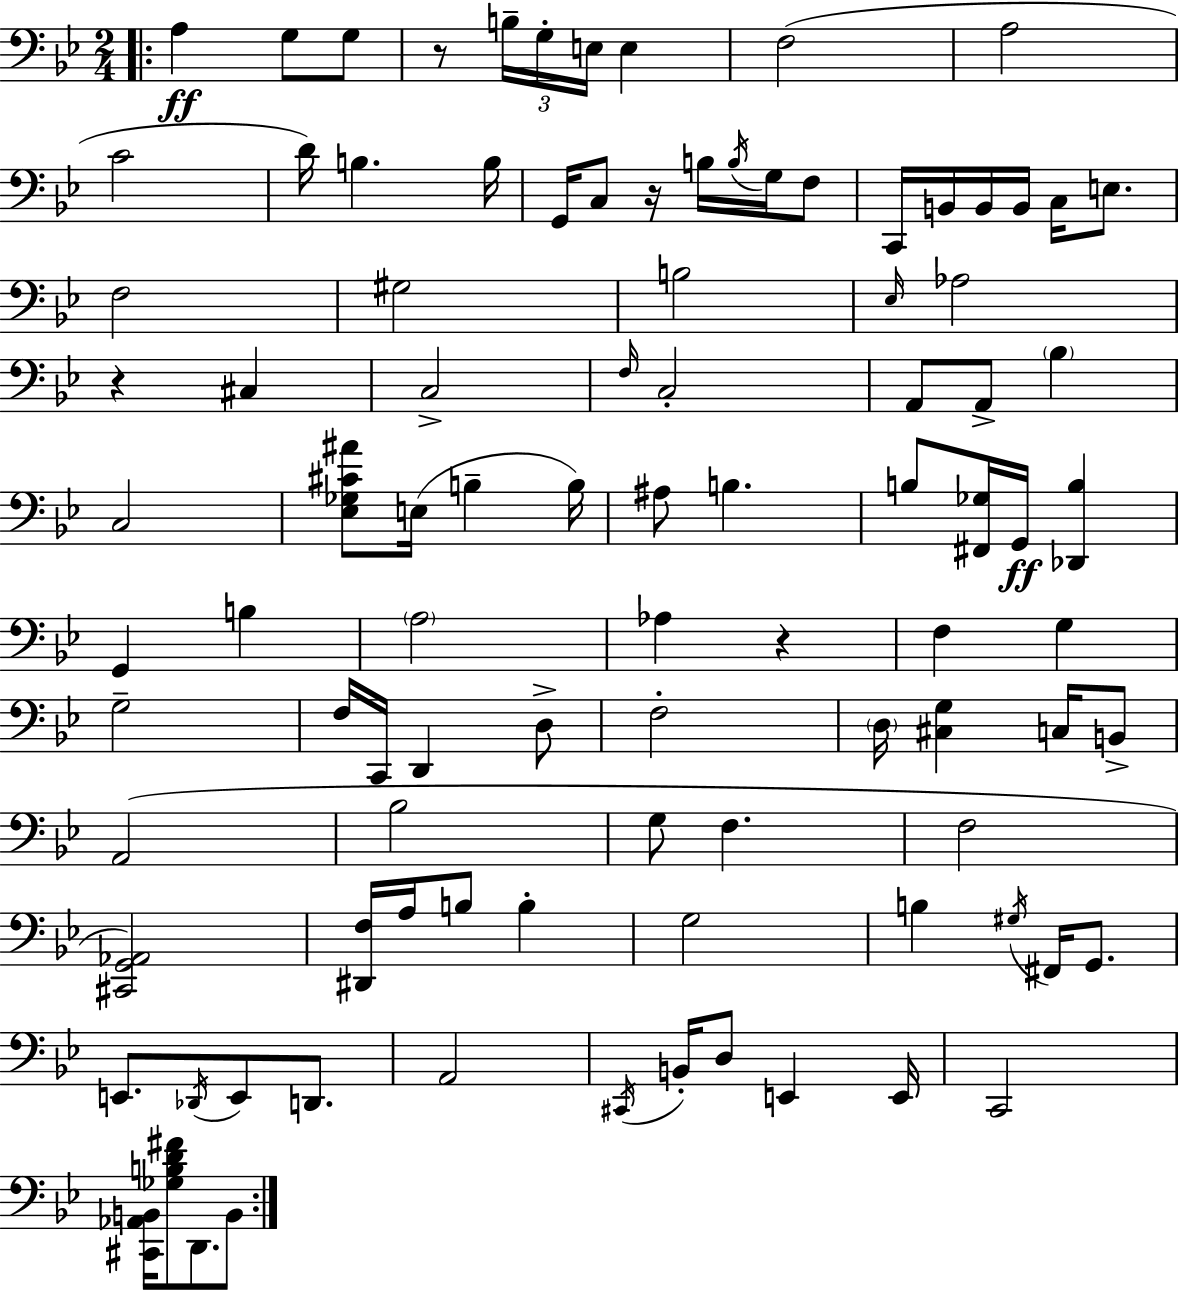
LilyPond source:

{
  \clef bass
  \numericTimeSignature
  \time 2/4
  \key bes \major
  \repeat volta 2 { \bar ".|:" a4\ff g8 g8 | r8 \tuplet 3/2 { b16-- g16-. e16 } e4 | f2( | a2 | \break c'2 | d'16) b4. b16 | g,16 c8 r16 b16 \acciaccatura { b16 } g16 f8 | c,16 b,16 b,16 b,16 c16 e8. | \break f2 | gis2 | b2 | \grace { ees16 } aes2 | \break r4 cis4 | c2-> | \grace { f16 } c2-. | a,8 a,8-> \parenthesize bes4 | \break c2 | <ees ges cis' ais'>8 e16( b4-- b16) | ais8 b4. | b8 <fis, ges>16 g,16\ff <des, b>4 | \break g,4 b4 | \parenthesize a2 | aes4 r4 | f4 g4 | \break g2-- | f16 c,16 d,4 d8-> | f2-. | \parenthesize d16 <cis g>4 c16 b,8-> | \break a,2( | bes2 | g8 f4. | f2 | \break <cis, g, aes,>2) | <dis, f>16 a16 b8 b4-. | g2 | b4 \acciaccatura { gis16 } fis,16 g,8. | \break e,8. \acciaccatura { des,16 } e,8 d,8. | a,2 | \acciaccatura { cis,16 } b,16-. d8 e,4 e,16 | c,2 | \break <cis, aes, b,>16 <ges b d' fis'>8 d,8. b,8 | }
}